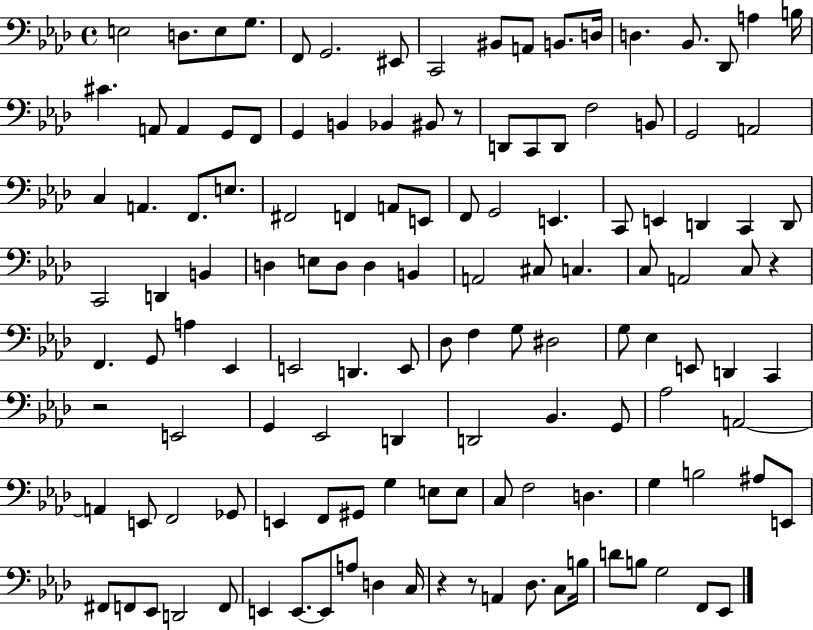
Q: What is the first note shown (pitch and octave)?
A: E3